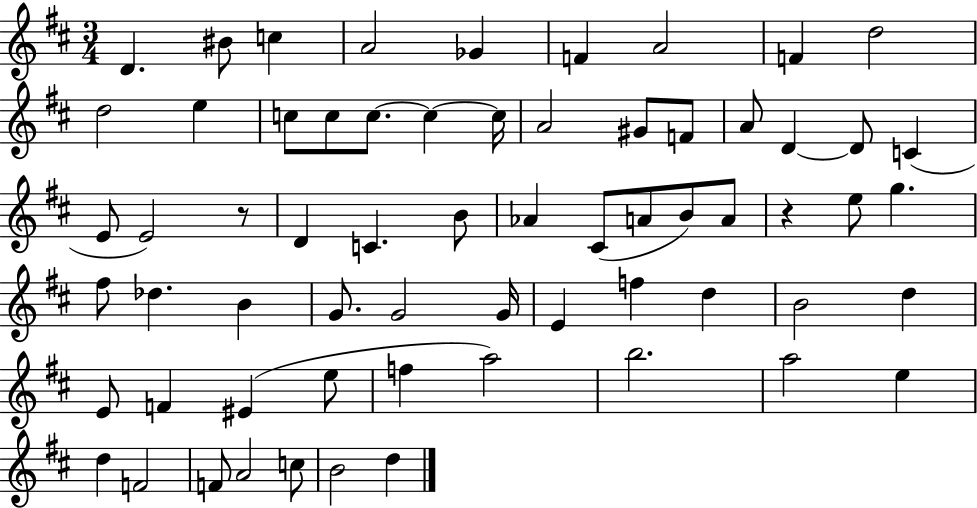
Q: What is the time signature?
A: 3/4